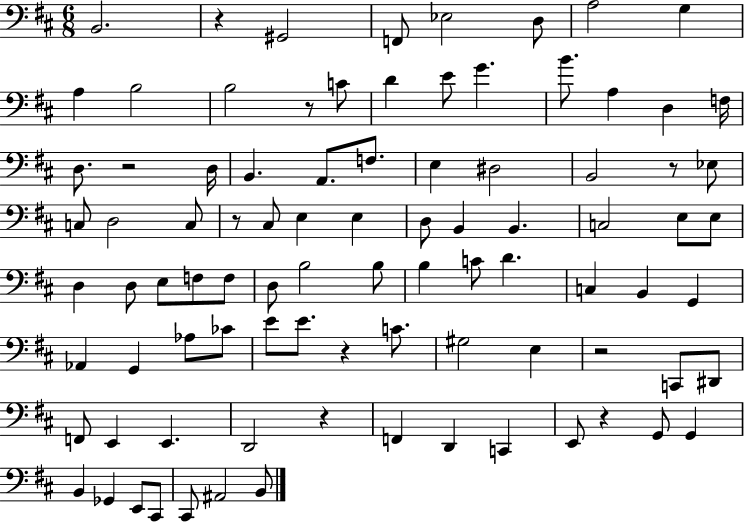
B2/h. R/q G#2/h F2/e Eb3/h D3/e A3/h G3/q A3/q B3/h B3/h R/e C4/e D4/q E4/e G4/q. B4/e. A3/q D3/q F3/s D3/e. R/h D3/s B2/q. A2/e. F3/e. E3/q D#3/h B2/h R/e Eb3/e C3/e D3/h C3/e R/e C#3/e E3/q E3/q D3/e B2/q B2/q. C3/h E3/e E3/e D3/q D3/e E3/e F3/e F3/e D3/e B3/h B3/e B3/q C4/e D4/q. C3/q B2/q G2/q Ab2/q G2/q Ab3/e Cb4/e E4/e E4/e. R/q C4/e. G#3/h E3/q R/h C2/e D#2/e F2/e E2/q E2/q. D2/h R/q F2/q D2/q C2/q E2/e R/q G2/e G2/q B2/q Gb2/q E2/e C#2/e C#2/e A#2/h B2/e